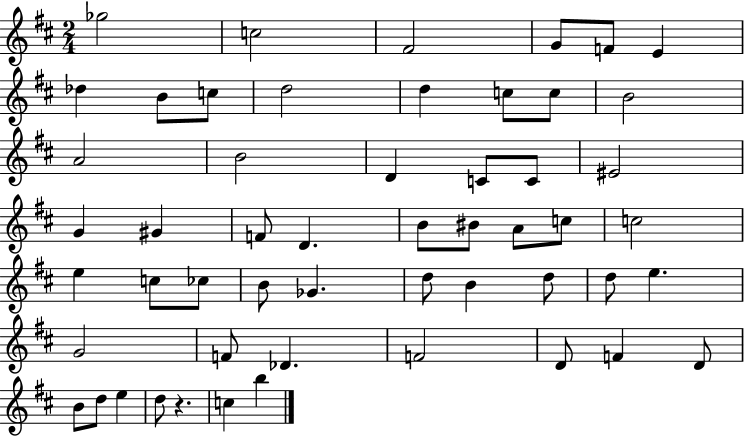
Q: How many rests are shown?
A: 1